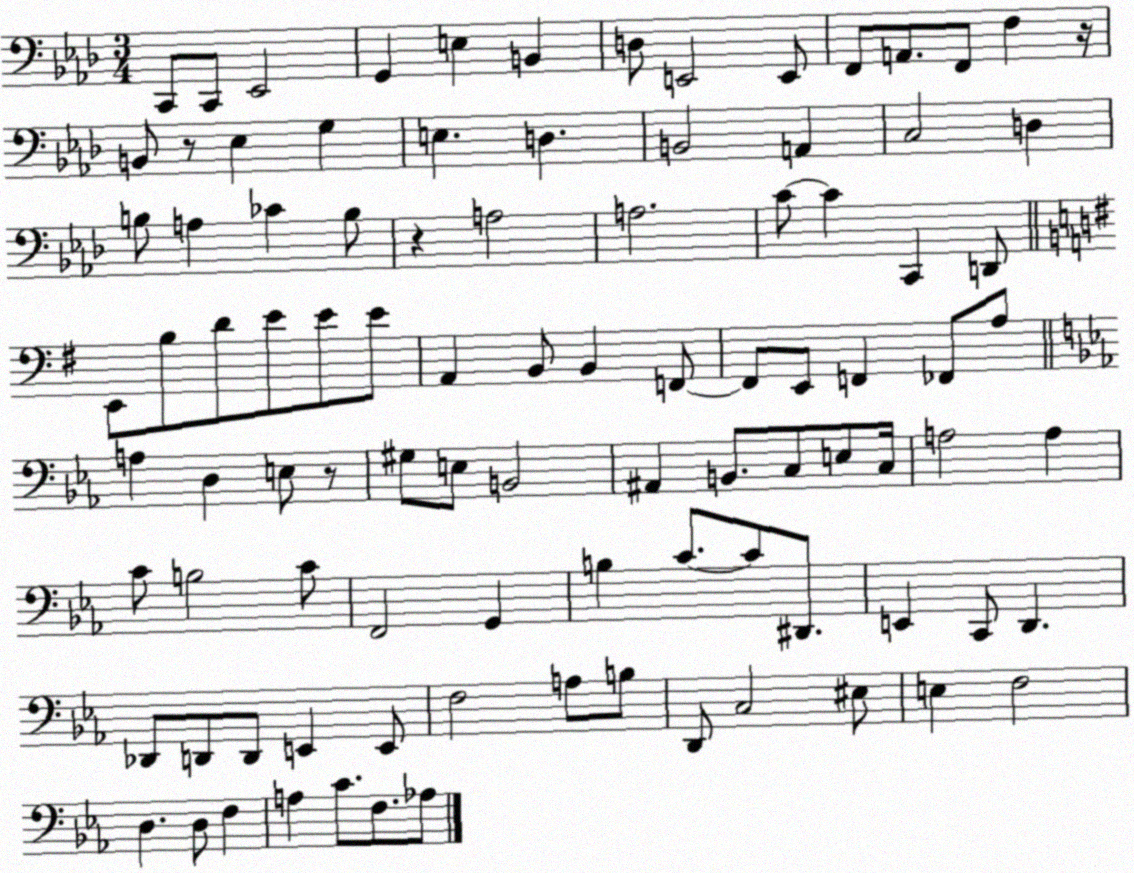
X:1
T:
M:3/4
L:1/8
K:Ab clef=bass
C,, C,, E,,4 | G,,2 =E,2 =B,,2 | =D, =E,,4 =E,, | F,, =A,,3/2 F,, F,2 z/2 |
=B,, z E,2 G,2 | =E,3 =D,3 | =B,,4 =A,,2 | C,4 =D,2 |
=B, =A,2 _C2 =B, | z2 =A,4 | =A,6 | C- C2 C,,2 =D,, ||
K:G clef=bass
E,, B, D E E E | A,,2 B,, B,,2 =F,,- | =F,, E,, =F,,2 _F,, A, ||
K:Eb clef=bass
=A,2 D,2 =E, z | ^G, =E, =B,,4 | ^A,,2 =B,,3/2 C, =E, C,/2 | =A,4 =A,2 |
C =B,4 C | F,,4 G,,2 | =B,2 C3/2- C ^D,,3/2 | =E,,2 C,, D,,3 |
_D,, =D,, =D,, =E,,2 =E,, | F,4 =A, =B, | D,, C,4 ^E, | =E,2 F,4 |
D,3 D, F,2 | =A,2 C3/2 F,3/2 _A, |]